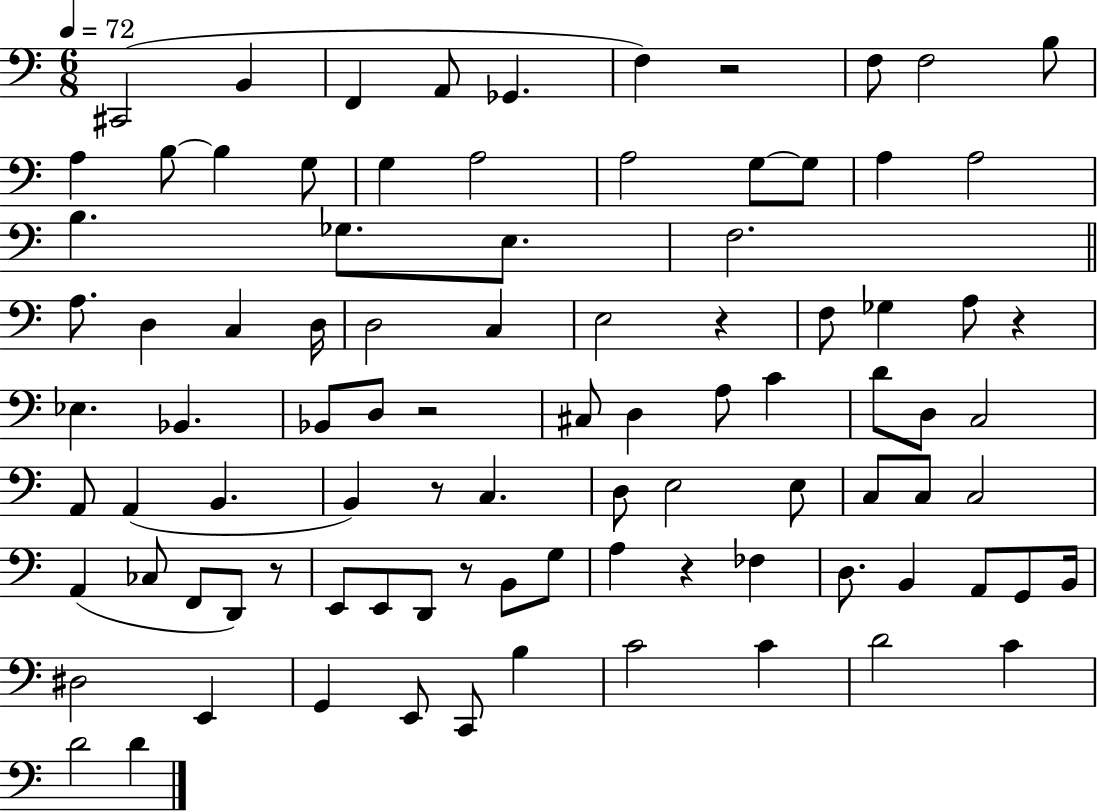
{
  \clef bass
  \numericTimeSignature
  \time 6/8
  \key c \major
  \tempo 4 = 72
  cis,2( b,4 | f,4 a,8 ges,4. | f4) r2 | f8 f2 b8 | \break a4 b8~ b4 g8 | g4 a2 | a2 g8~ g8 | a4 a2 | \break b4. ges8. e8. | f2. | \bar "||" \break \key c \major a8. d4 c4 d16 | d2 c4 | e2 r4 | f8 ges4 a8 r4 | \break ees4. bes,4. | bes,8 d8 r2 | cis8 d4 a8 c'4 | d'8 d8 c2 | \break a,8 a,4( b,4. | b,4) r8 c4. | d8 e2 e8 | c8 c8 c2 | \break a,4( ces8 f,8 d,8) r8 | e,8 e,8 d,8 r8 b,8 g8 | a4 r4 fes4 | d8. b,4 a,8 g,8 b,16 | \break dis2 e,4 | g,4 e,8 c,8 b4 | c'2 c'4 | d'2 c'4 | \break d'2 d'4 | \bar "|."
}